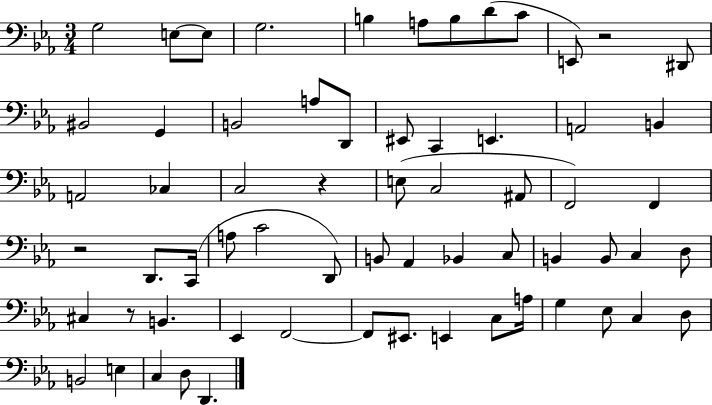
G3/h E3/e E3/e G3/h. B3/q A3/e B3/e D4/e C4/e E2/e R/h D#2/e B#2/h G2/q B2/h A3/e D2/e E#2/e C2/q E2/q. A2/h B2/q A2/h Cb3/q C3/h R/q E3/e C3/h A#2/e F2/h F2/q R/h D2/e. C2/s A3/e C4/h D2/e B2/e Ab2/q Bb2/q C3/e B2/q B2/e C3/q D3/e C#3/q R/e B2/q. Eb2/q F2/h F2/e E#2/e. E2/q C3/e A3/s G3/q Eb3/e C3/q D3/e B2/h E3/q C3/q D3/e D2/q.